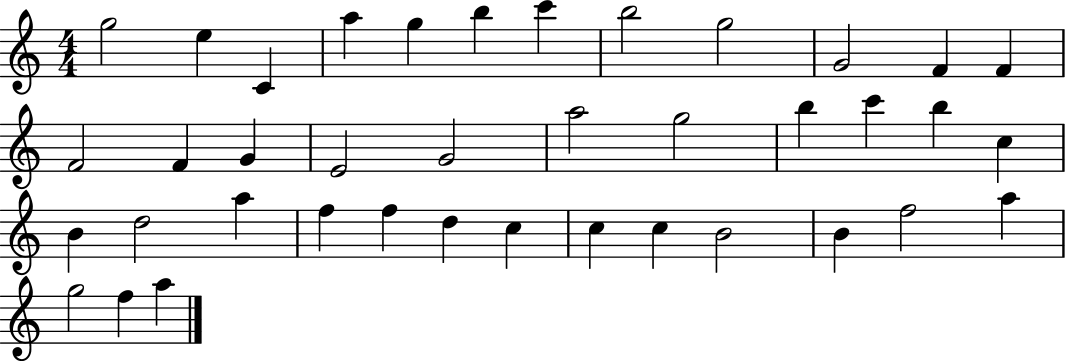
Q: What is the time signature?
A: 4/4